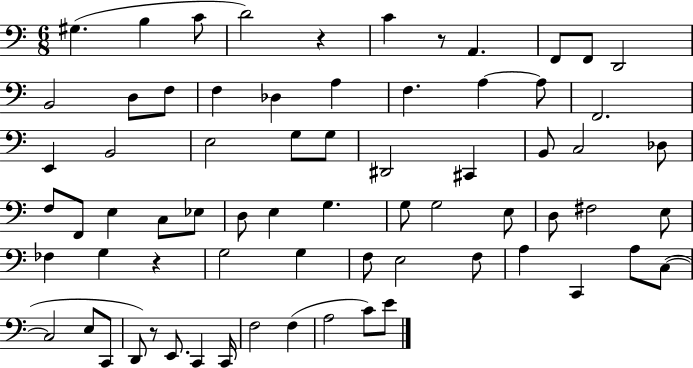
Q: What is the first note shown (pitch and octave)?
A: G#3